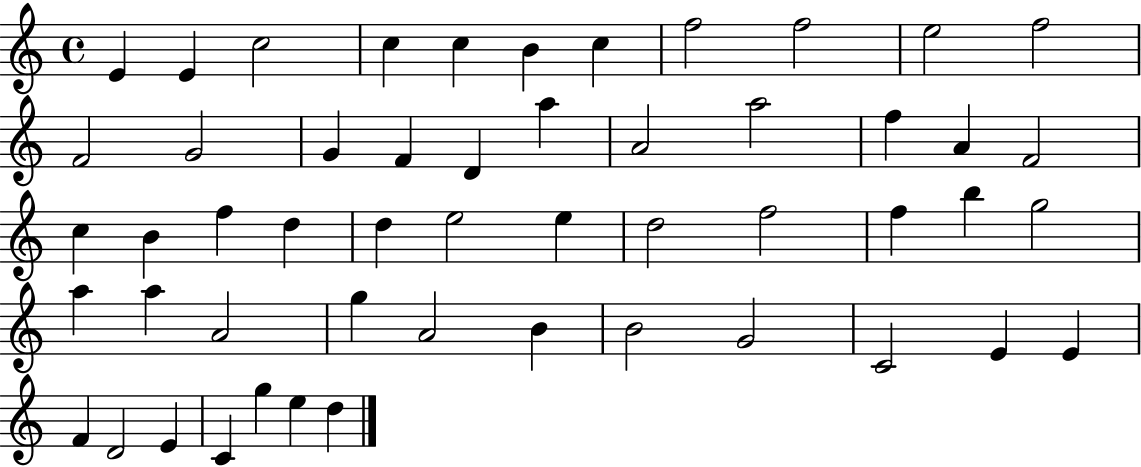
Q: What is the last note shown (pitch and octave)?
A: D5